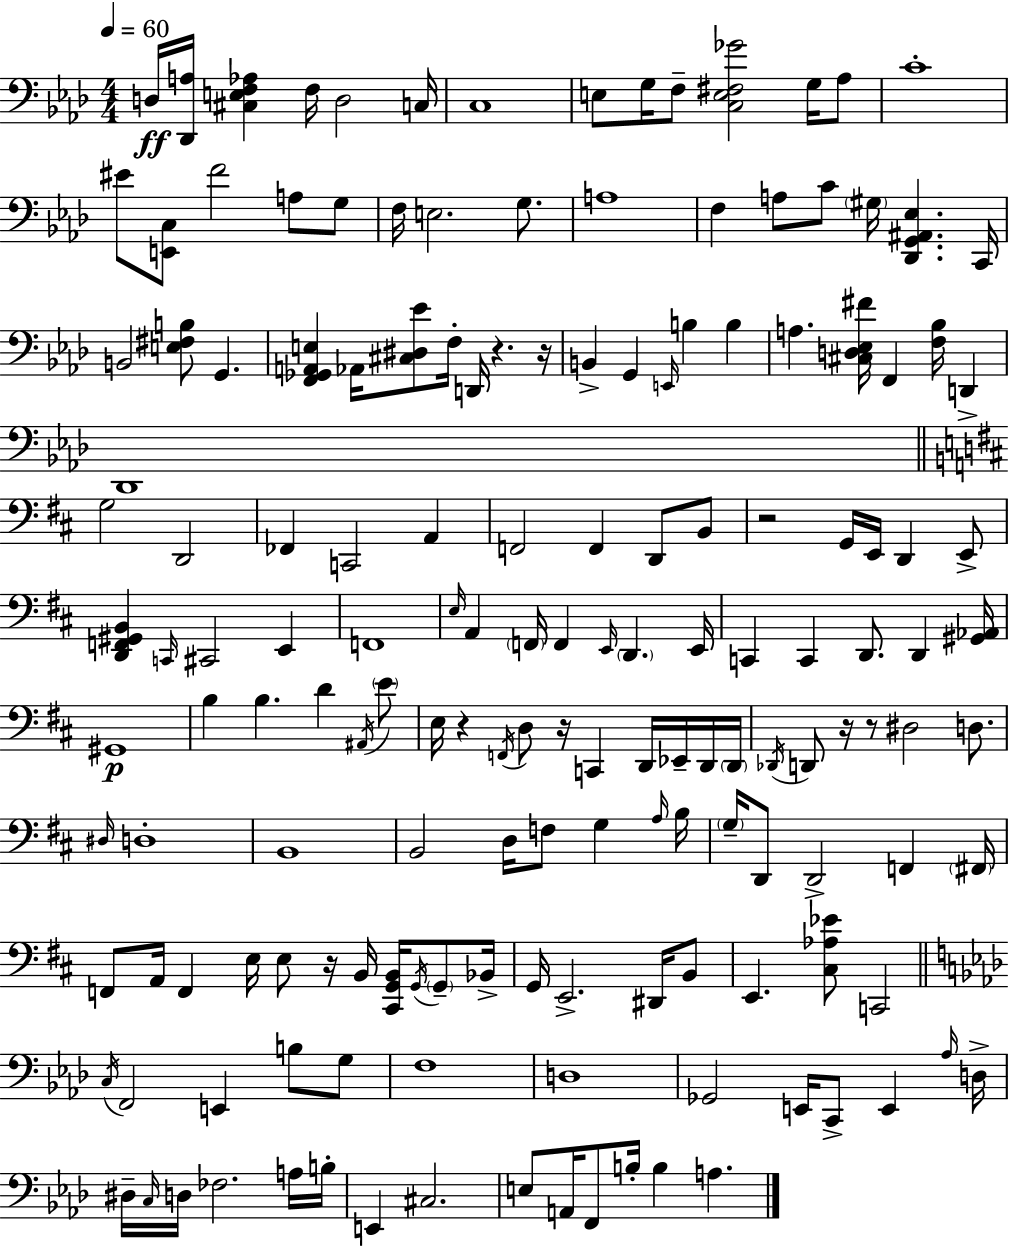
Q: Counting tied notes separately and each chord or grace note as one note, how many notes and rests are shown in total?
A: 162